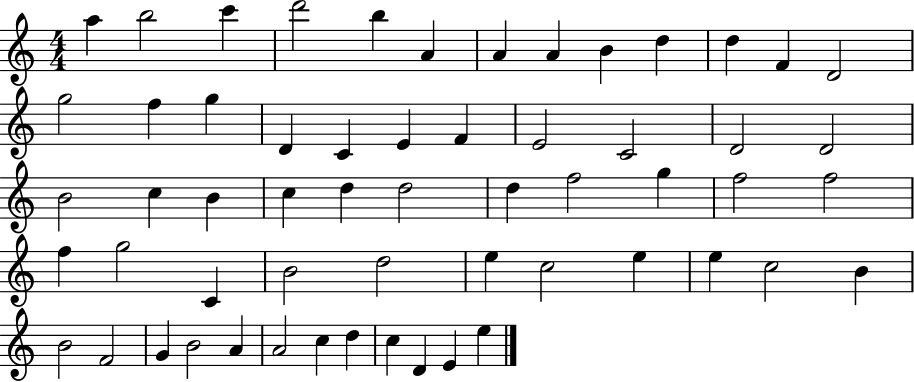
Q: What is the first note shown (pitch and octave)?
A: A5